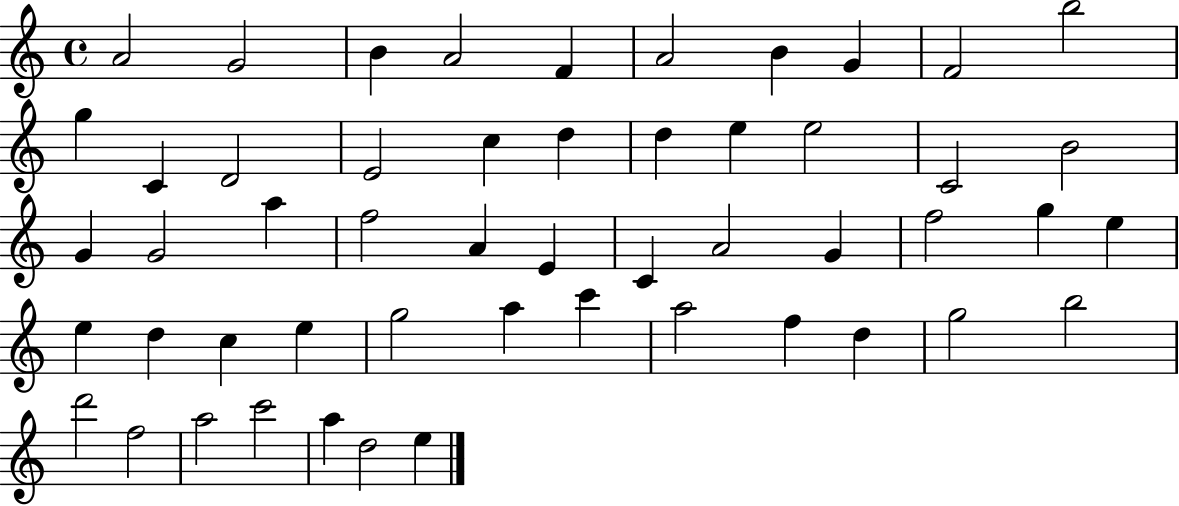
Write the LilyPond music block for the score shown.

{
  \clef treble
  \time 4/4
  \defaultTimeSignature
  \key c \major
  a'2 g'2 | b'4 a'2 f'4 | a'2 b'4 g'4 | f'2 b''2 | \break g''4 c'4 d'2 | e'2 c''4 d''4 | d''4 e''4 e''2 | c'2 b'2 | \break g'4 g'2 a''4 | f''2 a'4 e'4 | c'4 a'2 g'4 | f''2 g''4 e''4 | \break e''4 d''4 c''4 e''4 | g''2 a''4 c'''4 | a''2 f''4 d''4 | g''2 b''2 | \break d'''2 f''2 | a''2 c'''2 | a''4 d''2 e''4 | \bar "|."
}